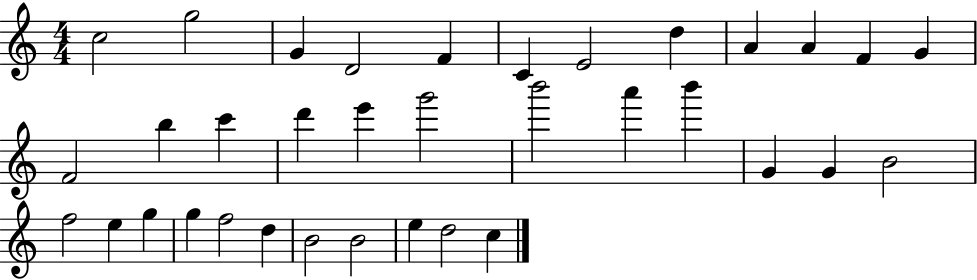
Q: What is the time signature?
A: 4/4